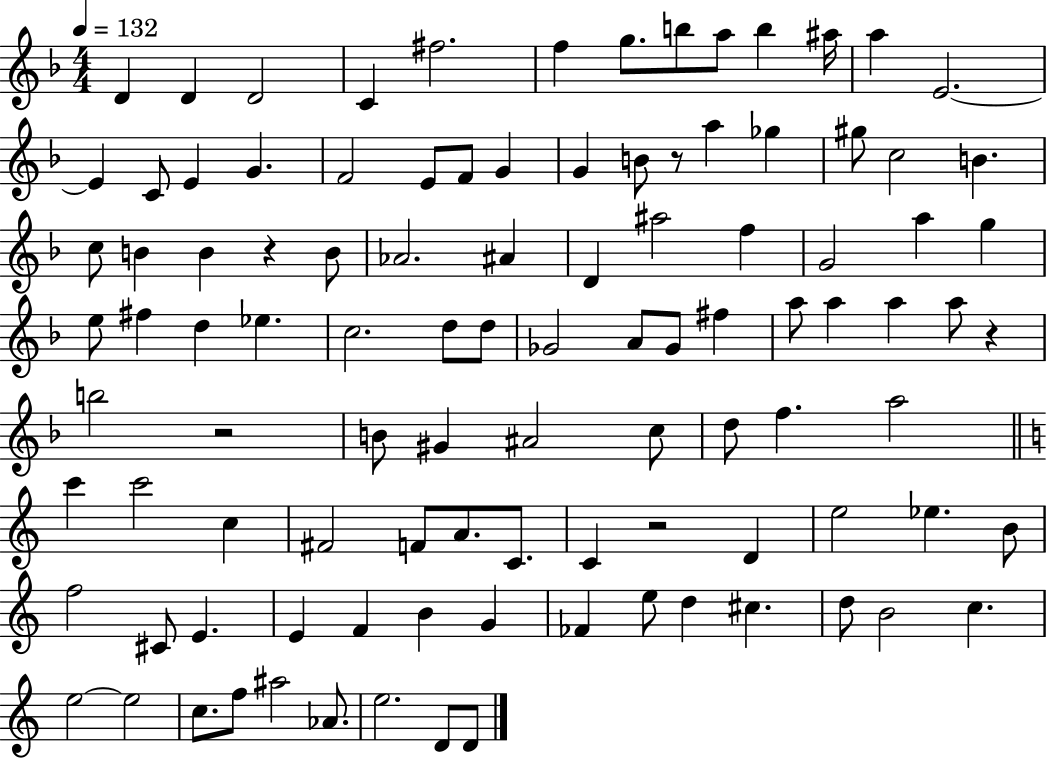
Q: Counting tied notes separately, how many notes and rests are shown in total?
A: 103